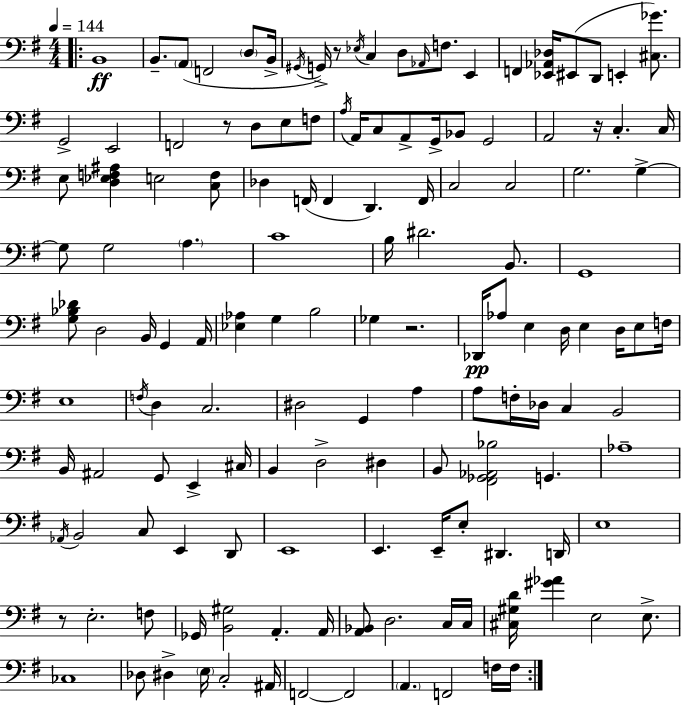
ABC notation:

X:1
T:
M:4/4
L:1/8
Q:1/4=144
K:G clef=bass
|: !ff!B,,8 | !tenuto!B,,3/2 (A,, =F,,4 D, !accent!B,,/2 | {/^G,,/2} !accent!=G,,/2) z {/_E,/2} C,2 D, {_A,,/2} =F,3/2 =E,,2 | =F,,2 [_E,,_A,,_D,]/2 (^E,, =D,, .=E,,2 [^C,_G]3/2) |
!accent!G,,4 E,,4 | =F,,4 z D, E, =F, | {/A,/2} A,,/2 C, !accent!A,, !accent!G,,/2 _B,, G,,4 | A,,4 z/2 .C,3 C,/2 |
E, [D,_E,=F,^A,]2 =E,4 [C,=F,] | _D,2 (=F,,/2 =F,,2 =D,,3) =F,,/2 | C,4 C,4 | G,6 !accent!G,2- |
G, G,4 A,3 | C8 | B,/2 ^D6 B,,3/2 | G,,8 |
[G,_B,_D] =D,4 =B,,/2 G,,2 A,,/2 | [_E,_A,]2 G,2 B,4 | _G,2 z6 | !pp!_D,,/2 _A, E,2 =D,/2 E,2 =D,/2 E, =F,/2 |
E,8 | {/=F,/2} D,2 C,6 | ^D,4 G,,2 A,2 | A, .=F,/2 _D,/2 C,2 B,,4 |
B,,/2 ^A,,4 G,, !accent!E,,2 ^C,/2 | B,,2 !accent!D,4 ^D,2 | B,, [F,,_G,,_A,,_B,]4 =G,,3 | !tenuto!_A,8 |
{/_A,,/2} B,,4 C, E,,2 D,, | E,,8 | E,,3 !tenuto!E,,/2 .E, ^D,,3 =D,,/2 | E,8 |
z .E,6 =F, | _G,,/2 [B,,^G,]4 .A,,3 A,,/2 | [A,,_B,,] D,6 C,/2 C,/2 | [^C,^G,D]/2 [^G_A]2 E,4 !accent!E,3/2 |
_C,8 | _D, !accent!^D,2 E,/2 .C,4 ^A,,/2 | =F,,4- =F,,4 | A,,3 =F,,4 =F,/2 =F,/2 :|